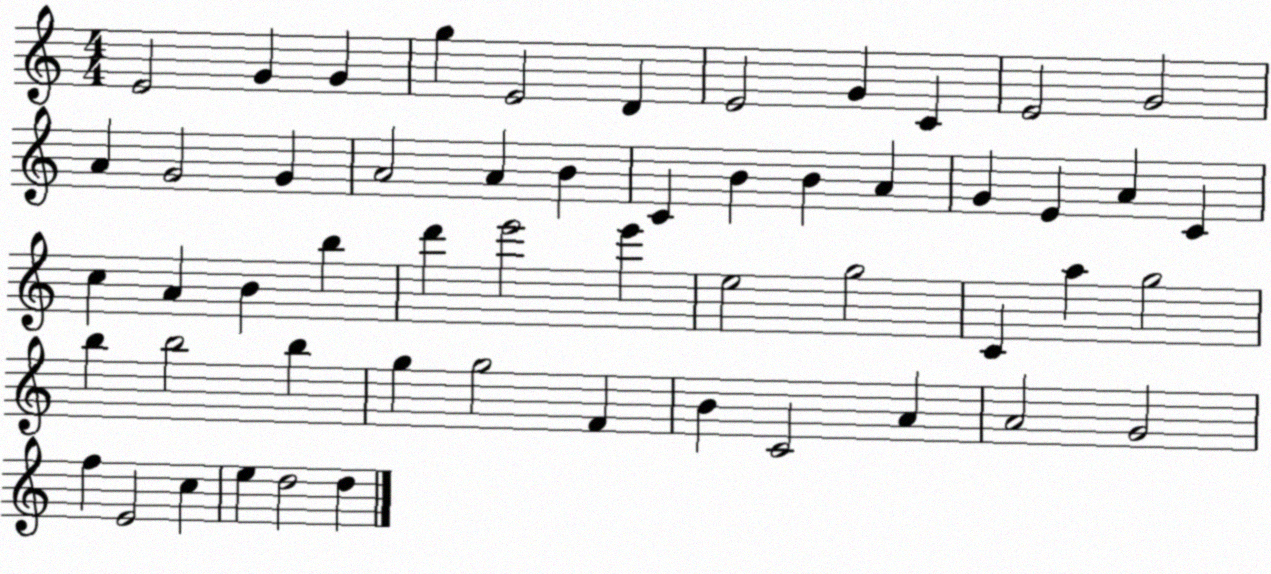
X:1
T:
M:4/4
L:1/8
K:C
E4 G2 G2 | g2 E4 D2 | E4 G2 C2 | E4 G4 |
A2 G4 G2 | A4 A2 B2 | C2 B2 B2 A2 | G2 E2 A2 C2 |
c2 A2 B2 b2 | d'2 e'4 e'2 | e4 g4 | C2 a2 g4 |
b2 b4 b2 | g2 g4 F2 | B2 C4 A2 | A4 G4 |
f2 E4 c2 | e2 d4 d2 |]